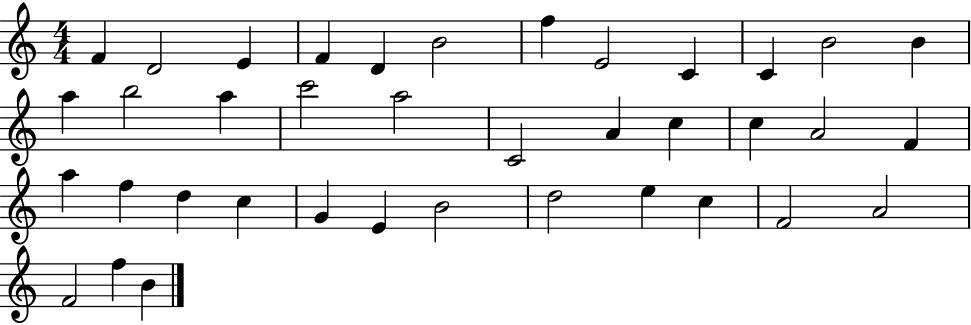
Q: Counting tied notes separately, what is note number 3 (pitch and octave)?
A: E4